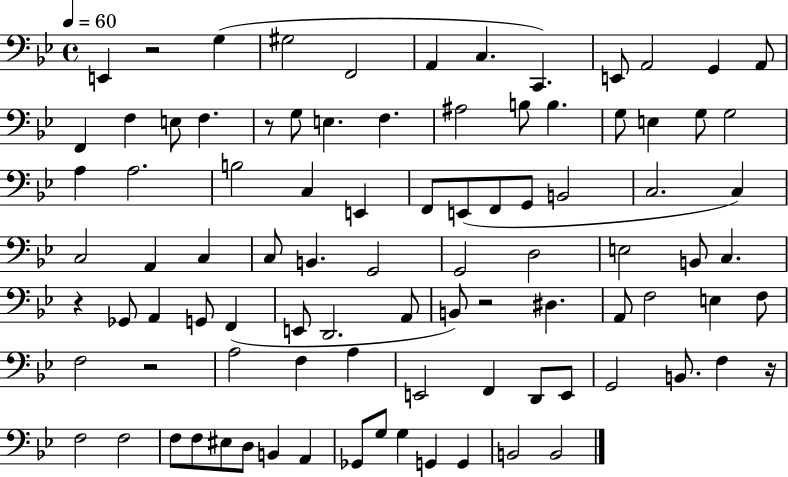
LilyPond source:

{
  \clef bass
  \time 4/4
  \defaultTimeSignature
  \key bes \major
  \tempo 4 = 60
  e,4 r2 g4( | gis2 f,2 | a,4 c4. c,4.) | e,8 a,2 g,4 a,8 | \break f,4 f4 e8 f4. | r8 g8 e4. f4. | ais2 b8 b4. | g8 e4 g8 g2 | \break a4 a2. | b2 c4 e,4 | f,8 e,8( f,8 g,8 b,2 | c2. c4) | \break c2 a,4 c4 | c8 b,4. g,2 | g,2 d2 | e2 b,8 c4. | \break r4 ges,8 a,4 g,8 f,4( | e,8 d,2. a,8 | b,8) r2 dis4. | a,8 f2 e4 f8 | \break f2 r2 | a2 f4 a4 | e,2 f,4 d,8 e,8 | g,2 b,8. f4 r16 | \break f2 f2 | f8 f8 eis8 d8 b,4 a,4 | ges,8 g8 g4 g,4 g,4 | b,2 b,2 | \break \bar "|."
}